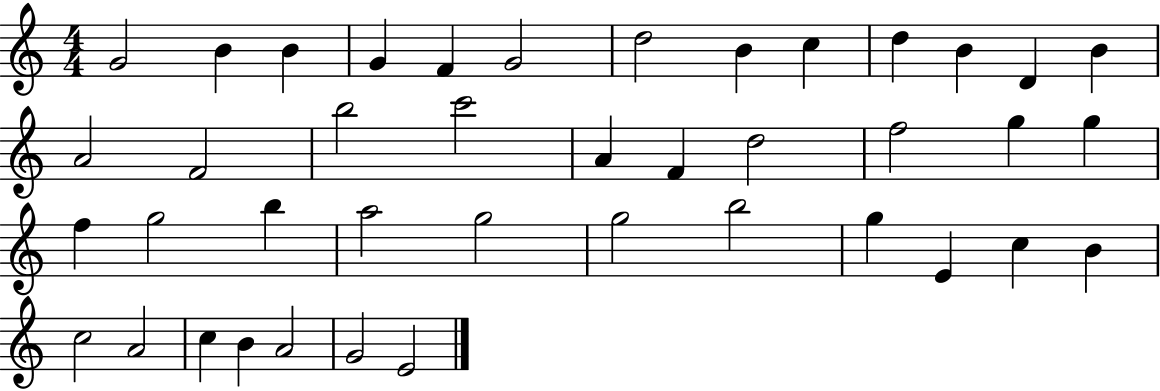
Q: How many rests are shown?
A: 0